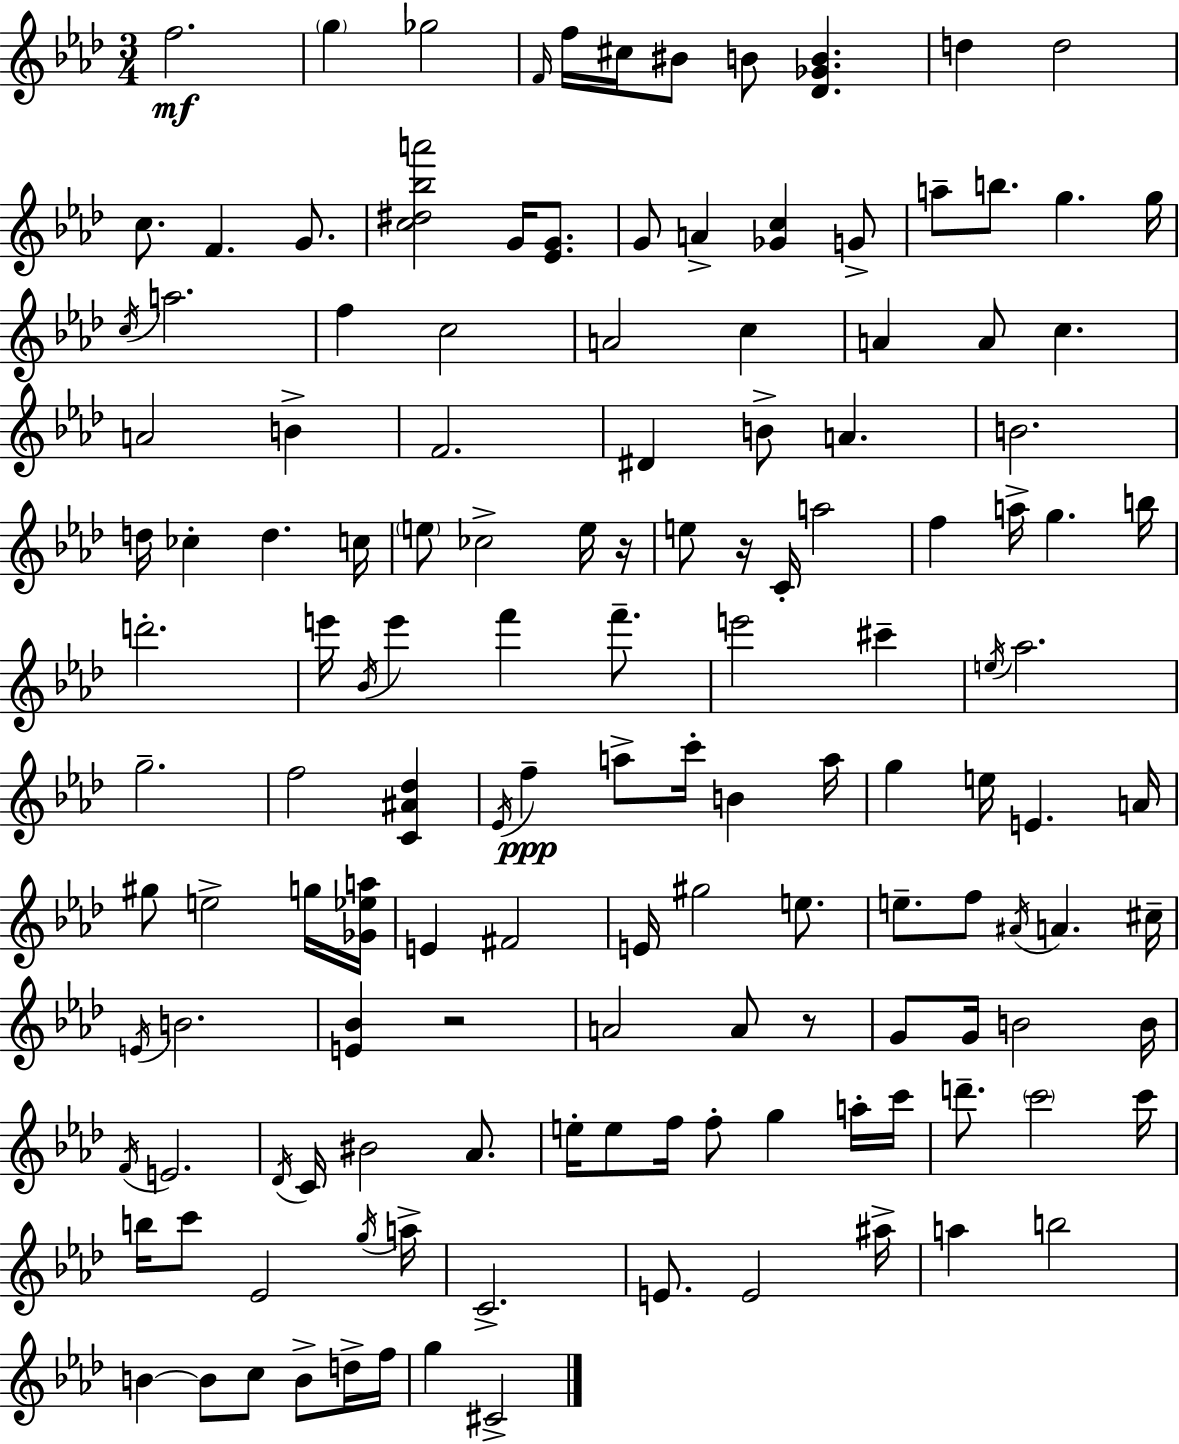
X:1
T:
M:3/4
L:1/8
K:Fm
!mf!f6 | g2 _g4 | {F/2} f/2 ^c/2 ^B =B [D_G=B]3 | =d2 =d4 |
c3/2 F3 G3/2 | [c^db=a']4 G/2 [EG]3/2 | G !accent!=A2 [_Gc]2 !accent!=G | !tenuto!=a =b3/2 g3 g/2 |
{/c/2} =a6 | f2 c4 | =A4 c2 | =A2 =A c3 |
=A4 !accent!=B2 | F6 | ^D2 !accent!=B =A3 | =B6 |
=d/2 ._c2 =d3 =c/2 | =e !accent!_c4 =e/2 z/2 | =e z/2 .C/2 =a4 | f2 !accent!=a/2 g3 =b/2 |
.=d'6 | =e'/2 {/B/2} =e'2 f'2 !tenuto!f'3/2 | =e'4 !tenuto!^c'2 | {/=e/2} a6 |
!tenuto!g6 | f4 [C^Ad]2 | {/E/2} !ppp!!tenuto!f2 !accent!=a .c'/2 =B2 =a/2 | g2 =e/2 =E3 =A/2 |
^g !accent!=e4 =g/2 [_G_e=a]/2 | =E2 ^F4 | =E/2 ^g4 =e3/2 | !tenuto!=e3/2 f {/^A/2} =A3 !tenuto!^c/2 |
{/=E/2} =B6 | [=EB]2 z4 | =A4 =A z | G G/2 =B4 =B/2 |
{/F/2} =E6 | {/D/2} C/2 ^B4 A3/2 | .=e/2 =e f/2 .f g2 .=a/2 c'/2 | !tenuto!=d'3/2 c'4 c'/2 |
=b/2 c' E4 {/g/2} !accent!=a/2 | !accent!C6 | =E3/2 =E4 !accent!^a/2 | =a2 =b4 |
=B2- =B c !accent!=B !accent!=d/2 f/2 | g2 !accent!^C4 |]